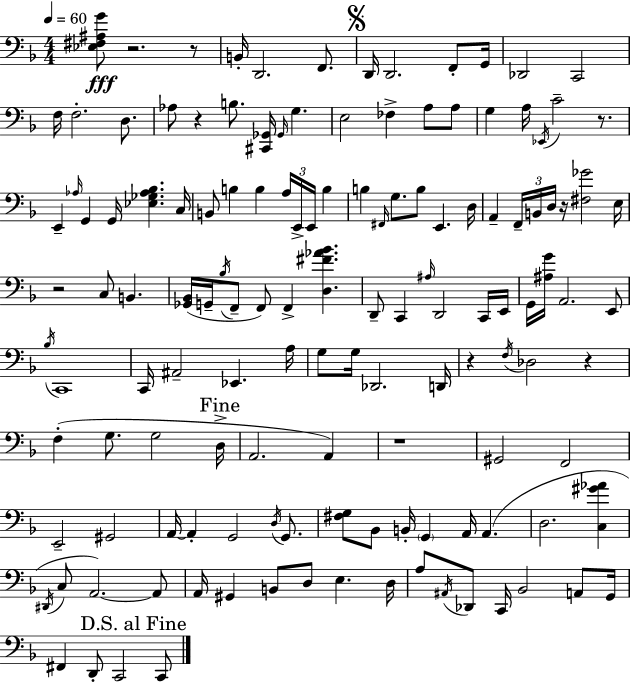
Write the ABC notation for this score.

X:1
T:
M:4/4
L:1/8
Q:1/4=60
K:Dm clef=bass
!fff![_E,^F,^A,G] z6 z | .=B,,/2 D,,6 F,,3/2 !segno!| D,,/2 D,,6 .F,, G,,/2 | _D,,4 C,,4 |
F,/2 .F,6 D,3/2 | _A, z2 =B,3/2 [^C,,_G,,]/2 {_G,,/2} =G,3 | E,4 !accent!_F,2 A, A, | G,2 A,/2 {/_E,,/2} !tenuto!C4 z3/2 |
!tenuto!E,,2 {_A,/2} G,,2 G,,/2 [_E,_G,_A,B,]3 C,/2 | =B,, =B,2 =B,2 (3A,/2 !accent!E,,/2 E,,/2 =B,2 | =B,2 {^F,,/2} G,3/2 =B, E,,3 D,/2 | !tenuto!A,,2 (3!tenuto!F,,/2 =B,,/2 D,/2 z/2 [^F,_G]4 E,/2 |
z4 C, =B,,3 | ([_G,,B,,]/2 !tenuto!=G,,/2 {/B,/2} !tenuto!F,, F,,) !accent!F,,2 [D,^F_AB]3 | !tenuto!D,, C,,2 {^A,/2} D,,4 C,,/2 E,,/2 | G,,/2 [^A,G]/2 =A,,6 E,, |
{/B,/2} C,,8 | C,,/2 !tenuto!^A,,4 _E,,3 =A,/2 | G, G,/2 _D,,6 =D,,/2 | z2 {/F,/2} _D,4 z2 |
(.F,2 G,3/2 G,4 !accent!D,/2 "^Fine"| A,,6 A,,2) | z8 | ^G,,4 F,,4 |
!tenuto!E,,4 ^G,,4 | A,,/2- .A,,2 G,,4 {/D,/2} G,,3/2 | [^F,G,] B,, .=B,,/2 G,,2 A,,/2 (A,,3 | D,6 [C,^G_A]2 |
{/^D,,/2} C, A,,6-) A,, | A,,/2 ^G,,2 =B,, D, E,3 D,/2 | A, {/^A,,/2} _D,, C,,/2 B,,4 =A,, G,,/2 | ^F,,2 .D,, C,,4 C,, "^D.S. al Fine"|]